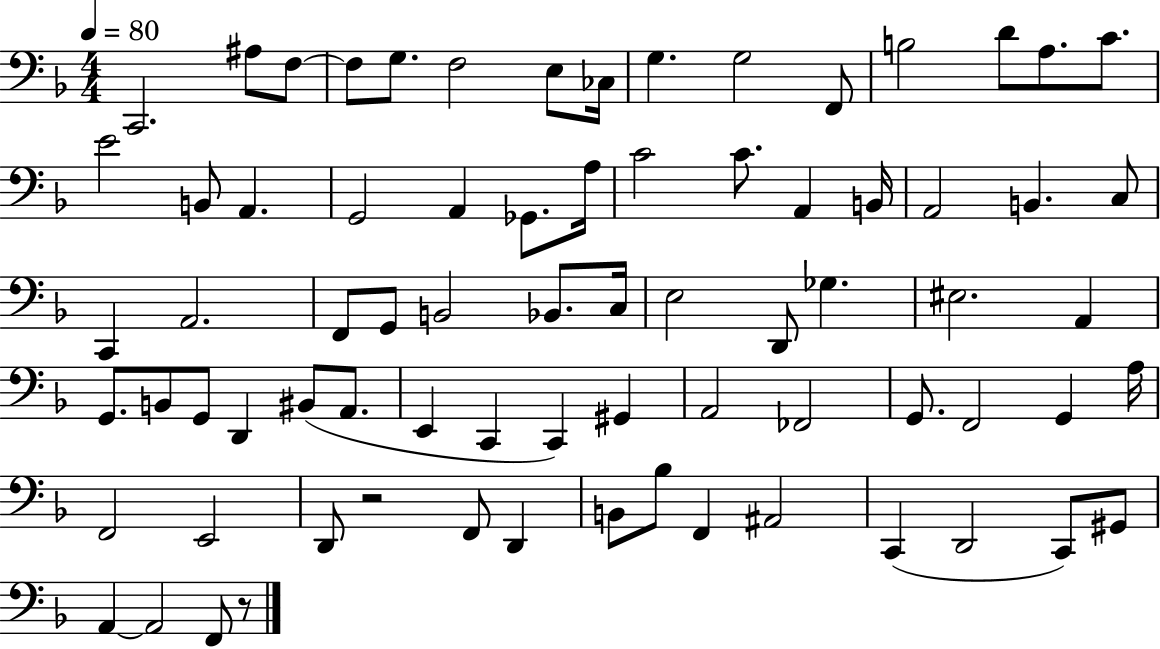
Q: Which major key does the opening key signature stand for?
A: F major